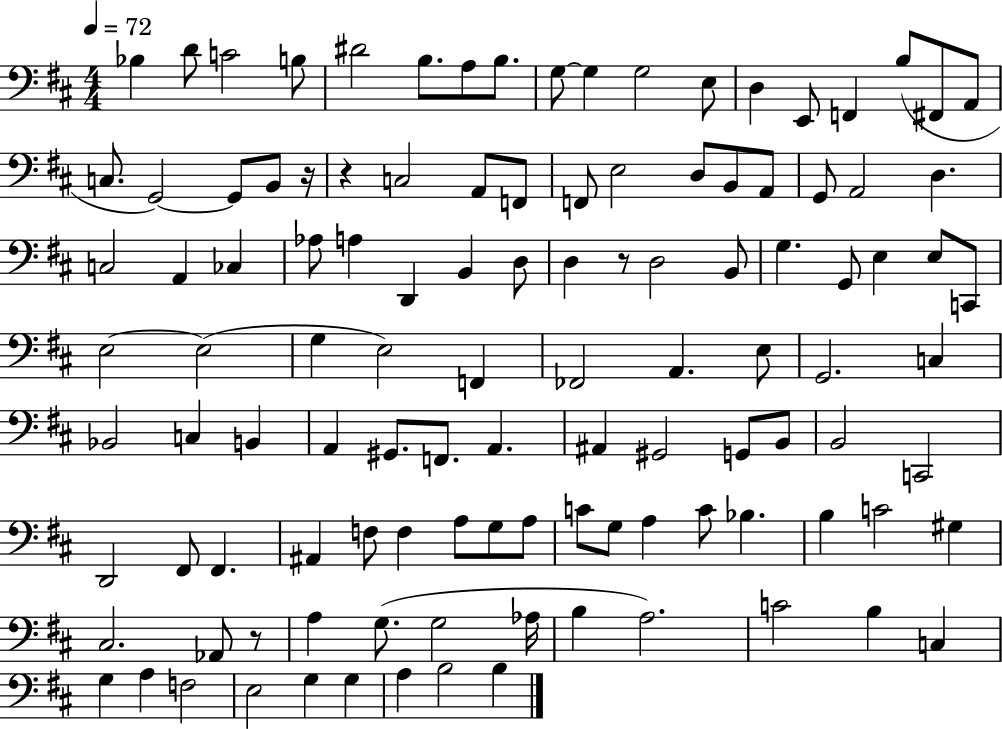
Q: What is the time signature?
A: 4/4